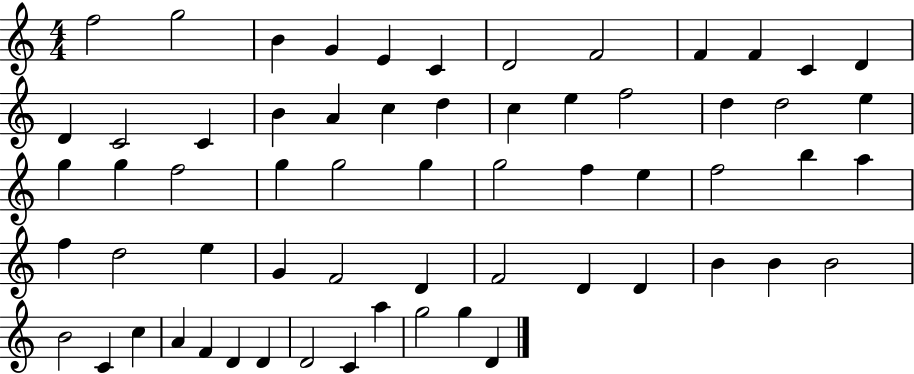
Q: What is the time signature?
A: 4/4